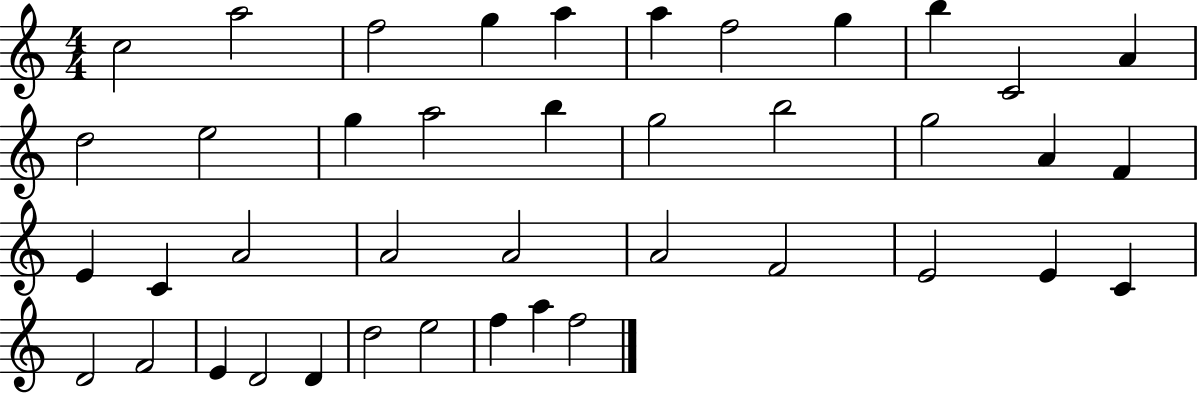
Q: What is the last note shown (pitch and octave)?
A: F5